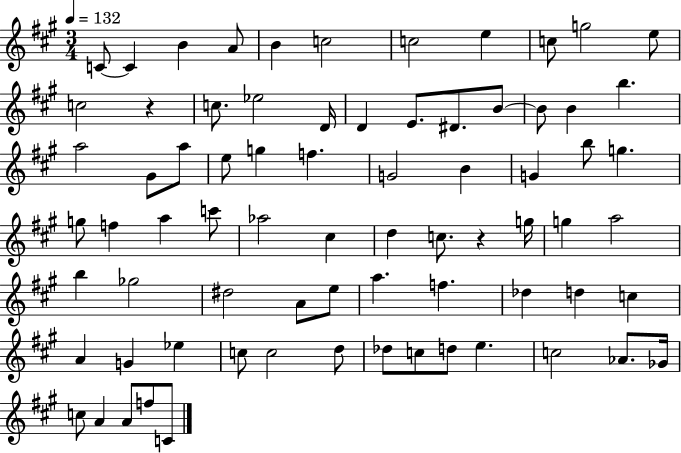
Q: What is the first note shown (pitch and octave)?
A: C4